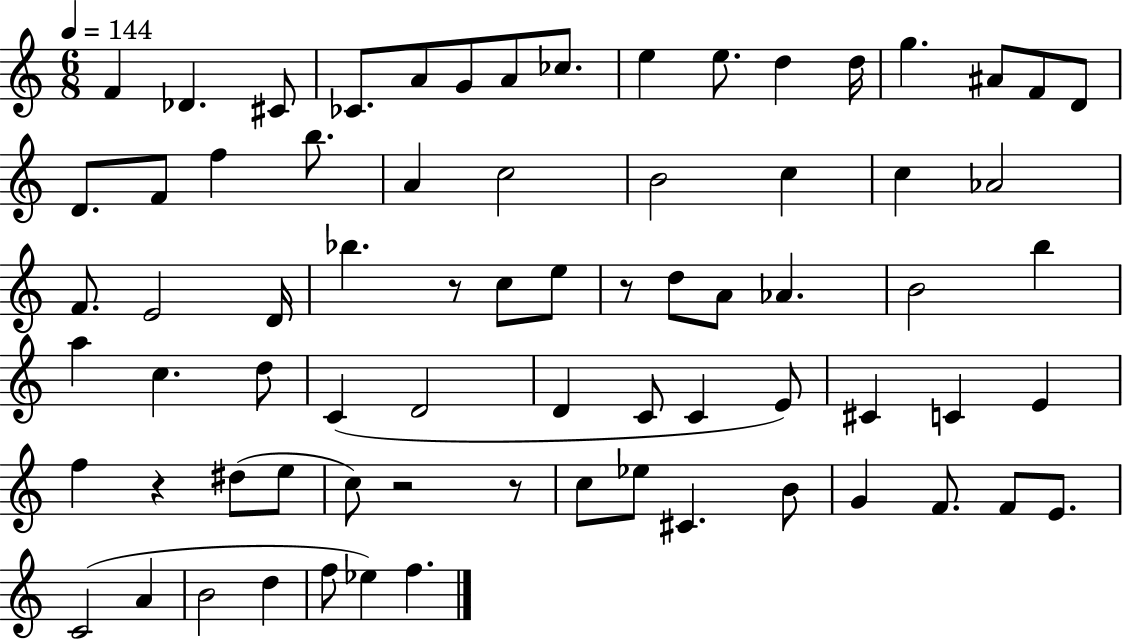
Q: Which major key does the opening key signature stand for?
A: C major